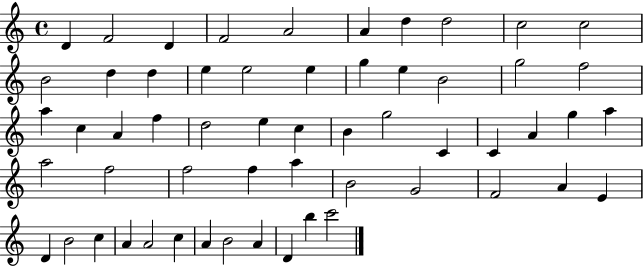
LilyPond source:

{
  \clef treble
  \time 4/4
  \defaultTimeSignature
  \key c \major
  d'4 f'2 d'4 | f'2 a'2 | a'4 d''4 d''2 | c''2 c''2 | \break b'2 d''4 d''4 | e''4 e''2 e''4 | g''4 e''4 b'2 | g''2 f''2 | \break a''4 c''4 a'4 f''4 | d''2 e''4 c''4 | b'4 g''2 c'4 | c'4 a'4 g''4 a''4 | \break a''2 f''2 | f''2 f''4 a''4 | b'2 g'2 | f'2 a'4 e'4 | \break d'4 b'2 c''4 | a'4 a'2 c''4 | a'4 b'2 a'4 | d'4 b''4 c'''2 | \break \bar "|."
}